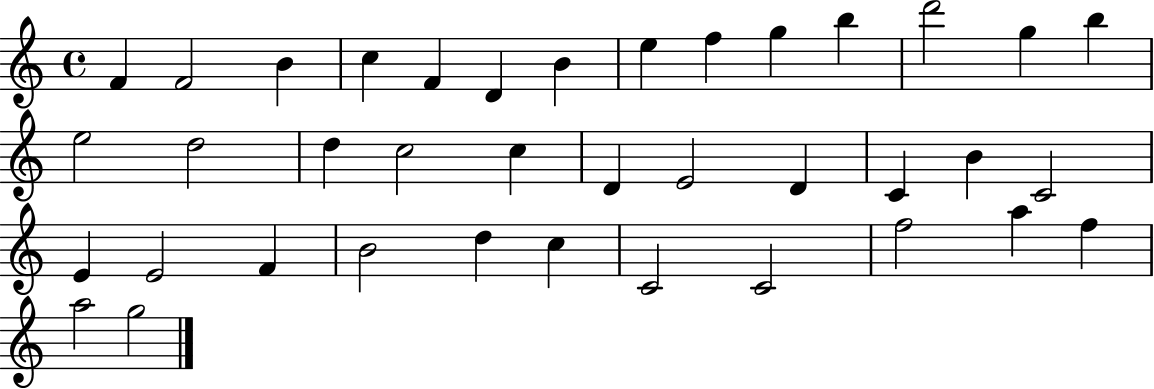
{
  \clef treble
  \time 4/4
  \defaultTimeSignature
  \key c \major
  f'4 f'2 b'4 | c''4 f'4 d'4 b'4 | e''4 f''4 g''4 b''4 | d'''2 g''4 b''4 | \break e''2 d''2 | d''4 c''2 c''4 | d'4 e'2 d'4 | c'4 b'4 c'2 | \break e'4 e'2 f'4 | b'2 d''4 c''4 | c'2 c'2 | f''2 a''4 f''4 | \break a''2 g''2 | \bar "|."
}